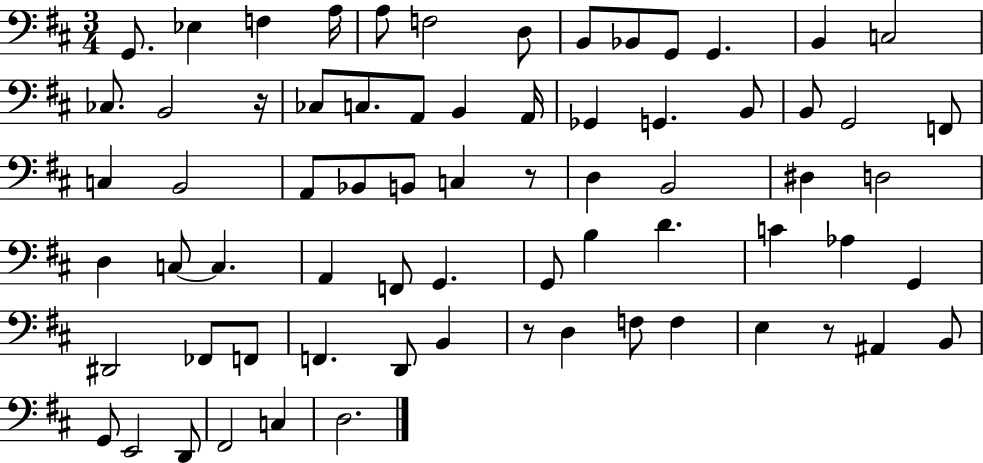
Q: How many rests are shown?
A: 4